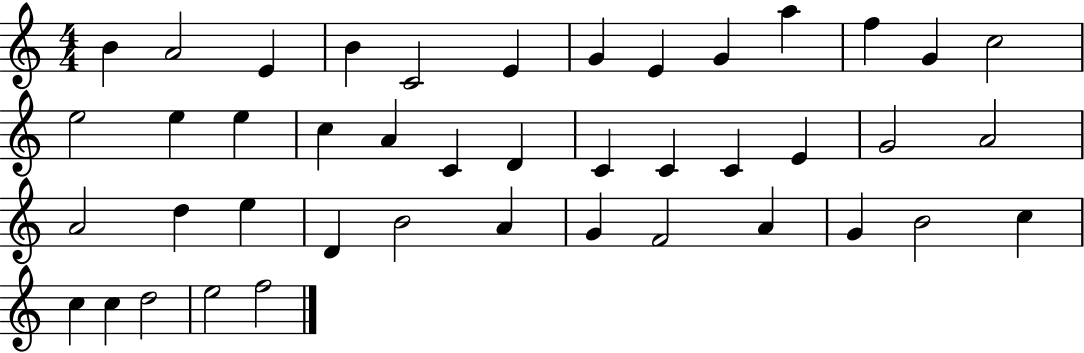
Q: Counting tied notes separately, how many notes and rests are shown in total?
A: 43